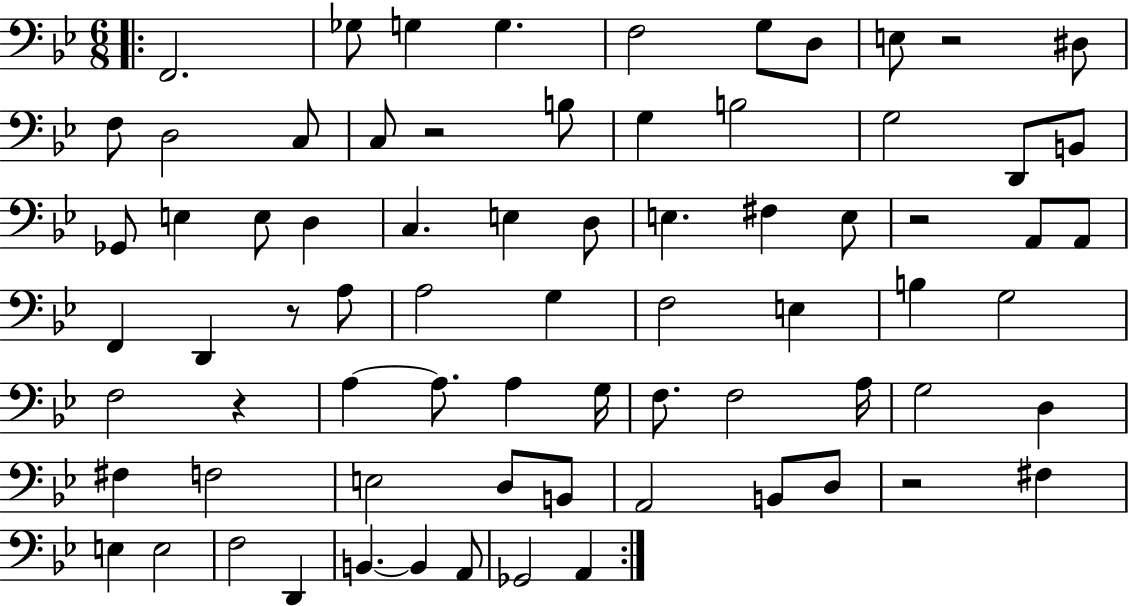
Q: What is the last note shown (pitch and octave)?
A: A2